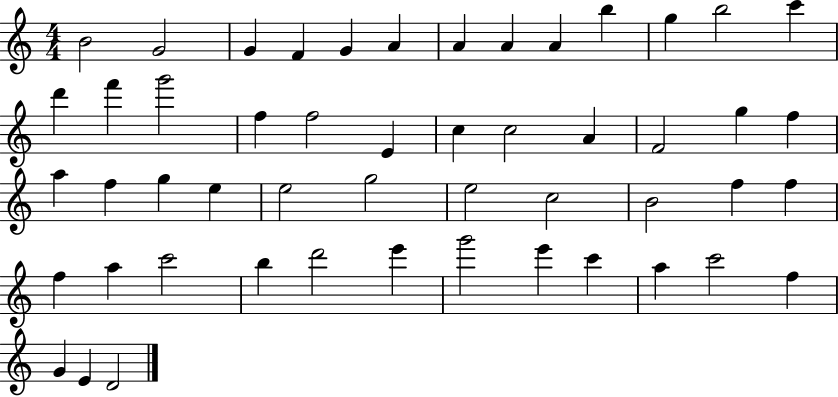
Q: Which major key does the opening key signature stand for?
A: C major